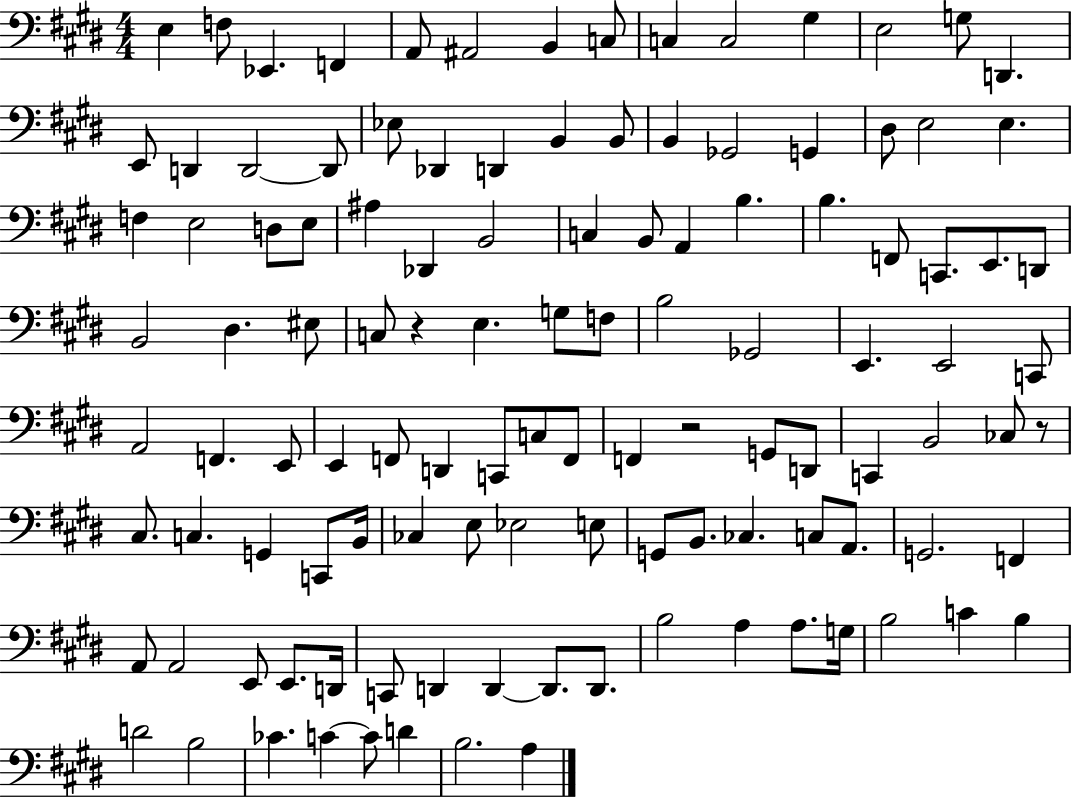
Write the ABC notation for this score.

X:1
T:
M:4/4
L:1/8
K:E clef=bass
E,2 =F, _E,,3 =F,,2 | A,, ^A,,4 B,,2 =C, | =C,2 =C,4 G,2 | E,4 =G, =D,,3 |
E,, =D,,2 =D,,4- =D,, | _E, _D,,2 =D,,2 B,,2 B,, | B,,2 _G,,4 =G,,2 | D, E,4 E,3 |
=F,2 E,4 =D, E, | ^A,2 _D,,2 B,,4 | =C,2 B,, A,,2 B,3 | B,3 =F,, =C,,3/2 E,,3/2 =D,, |
B,,4 D,3 ^E, | =C, z2 E,3 =G, =F, | B,4 _G,,4 | E,,3 E,,4 =C,, |
A,,4 =F,,3 E,, | E,,2 =F,, =D,,2 =C,, =C, =F,, | =F,,2 z4 =G,, =D,, | =C,,2 B,,4 _C, z |
C,3/2 =C,3 =G,,2 =C,, B,,/2 | _C,2 E, _E,4 =E, | =G,, B,,3/2 _C,3 =C, A,,3/2 | =G,,6 =F,,2 |
A,, A,,4 E,, E,,3/2 =D,,/2 | =C,, =D,,2 =D,,2- =D,,3/2 =D,,3/2 | B,4 A,2 A,3/2 =G,/2 | B,4 =C2 B,2 |
=D4 B,4 | _C3 =C2- =C =D2 | B,6 A,2 |]